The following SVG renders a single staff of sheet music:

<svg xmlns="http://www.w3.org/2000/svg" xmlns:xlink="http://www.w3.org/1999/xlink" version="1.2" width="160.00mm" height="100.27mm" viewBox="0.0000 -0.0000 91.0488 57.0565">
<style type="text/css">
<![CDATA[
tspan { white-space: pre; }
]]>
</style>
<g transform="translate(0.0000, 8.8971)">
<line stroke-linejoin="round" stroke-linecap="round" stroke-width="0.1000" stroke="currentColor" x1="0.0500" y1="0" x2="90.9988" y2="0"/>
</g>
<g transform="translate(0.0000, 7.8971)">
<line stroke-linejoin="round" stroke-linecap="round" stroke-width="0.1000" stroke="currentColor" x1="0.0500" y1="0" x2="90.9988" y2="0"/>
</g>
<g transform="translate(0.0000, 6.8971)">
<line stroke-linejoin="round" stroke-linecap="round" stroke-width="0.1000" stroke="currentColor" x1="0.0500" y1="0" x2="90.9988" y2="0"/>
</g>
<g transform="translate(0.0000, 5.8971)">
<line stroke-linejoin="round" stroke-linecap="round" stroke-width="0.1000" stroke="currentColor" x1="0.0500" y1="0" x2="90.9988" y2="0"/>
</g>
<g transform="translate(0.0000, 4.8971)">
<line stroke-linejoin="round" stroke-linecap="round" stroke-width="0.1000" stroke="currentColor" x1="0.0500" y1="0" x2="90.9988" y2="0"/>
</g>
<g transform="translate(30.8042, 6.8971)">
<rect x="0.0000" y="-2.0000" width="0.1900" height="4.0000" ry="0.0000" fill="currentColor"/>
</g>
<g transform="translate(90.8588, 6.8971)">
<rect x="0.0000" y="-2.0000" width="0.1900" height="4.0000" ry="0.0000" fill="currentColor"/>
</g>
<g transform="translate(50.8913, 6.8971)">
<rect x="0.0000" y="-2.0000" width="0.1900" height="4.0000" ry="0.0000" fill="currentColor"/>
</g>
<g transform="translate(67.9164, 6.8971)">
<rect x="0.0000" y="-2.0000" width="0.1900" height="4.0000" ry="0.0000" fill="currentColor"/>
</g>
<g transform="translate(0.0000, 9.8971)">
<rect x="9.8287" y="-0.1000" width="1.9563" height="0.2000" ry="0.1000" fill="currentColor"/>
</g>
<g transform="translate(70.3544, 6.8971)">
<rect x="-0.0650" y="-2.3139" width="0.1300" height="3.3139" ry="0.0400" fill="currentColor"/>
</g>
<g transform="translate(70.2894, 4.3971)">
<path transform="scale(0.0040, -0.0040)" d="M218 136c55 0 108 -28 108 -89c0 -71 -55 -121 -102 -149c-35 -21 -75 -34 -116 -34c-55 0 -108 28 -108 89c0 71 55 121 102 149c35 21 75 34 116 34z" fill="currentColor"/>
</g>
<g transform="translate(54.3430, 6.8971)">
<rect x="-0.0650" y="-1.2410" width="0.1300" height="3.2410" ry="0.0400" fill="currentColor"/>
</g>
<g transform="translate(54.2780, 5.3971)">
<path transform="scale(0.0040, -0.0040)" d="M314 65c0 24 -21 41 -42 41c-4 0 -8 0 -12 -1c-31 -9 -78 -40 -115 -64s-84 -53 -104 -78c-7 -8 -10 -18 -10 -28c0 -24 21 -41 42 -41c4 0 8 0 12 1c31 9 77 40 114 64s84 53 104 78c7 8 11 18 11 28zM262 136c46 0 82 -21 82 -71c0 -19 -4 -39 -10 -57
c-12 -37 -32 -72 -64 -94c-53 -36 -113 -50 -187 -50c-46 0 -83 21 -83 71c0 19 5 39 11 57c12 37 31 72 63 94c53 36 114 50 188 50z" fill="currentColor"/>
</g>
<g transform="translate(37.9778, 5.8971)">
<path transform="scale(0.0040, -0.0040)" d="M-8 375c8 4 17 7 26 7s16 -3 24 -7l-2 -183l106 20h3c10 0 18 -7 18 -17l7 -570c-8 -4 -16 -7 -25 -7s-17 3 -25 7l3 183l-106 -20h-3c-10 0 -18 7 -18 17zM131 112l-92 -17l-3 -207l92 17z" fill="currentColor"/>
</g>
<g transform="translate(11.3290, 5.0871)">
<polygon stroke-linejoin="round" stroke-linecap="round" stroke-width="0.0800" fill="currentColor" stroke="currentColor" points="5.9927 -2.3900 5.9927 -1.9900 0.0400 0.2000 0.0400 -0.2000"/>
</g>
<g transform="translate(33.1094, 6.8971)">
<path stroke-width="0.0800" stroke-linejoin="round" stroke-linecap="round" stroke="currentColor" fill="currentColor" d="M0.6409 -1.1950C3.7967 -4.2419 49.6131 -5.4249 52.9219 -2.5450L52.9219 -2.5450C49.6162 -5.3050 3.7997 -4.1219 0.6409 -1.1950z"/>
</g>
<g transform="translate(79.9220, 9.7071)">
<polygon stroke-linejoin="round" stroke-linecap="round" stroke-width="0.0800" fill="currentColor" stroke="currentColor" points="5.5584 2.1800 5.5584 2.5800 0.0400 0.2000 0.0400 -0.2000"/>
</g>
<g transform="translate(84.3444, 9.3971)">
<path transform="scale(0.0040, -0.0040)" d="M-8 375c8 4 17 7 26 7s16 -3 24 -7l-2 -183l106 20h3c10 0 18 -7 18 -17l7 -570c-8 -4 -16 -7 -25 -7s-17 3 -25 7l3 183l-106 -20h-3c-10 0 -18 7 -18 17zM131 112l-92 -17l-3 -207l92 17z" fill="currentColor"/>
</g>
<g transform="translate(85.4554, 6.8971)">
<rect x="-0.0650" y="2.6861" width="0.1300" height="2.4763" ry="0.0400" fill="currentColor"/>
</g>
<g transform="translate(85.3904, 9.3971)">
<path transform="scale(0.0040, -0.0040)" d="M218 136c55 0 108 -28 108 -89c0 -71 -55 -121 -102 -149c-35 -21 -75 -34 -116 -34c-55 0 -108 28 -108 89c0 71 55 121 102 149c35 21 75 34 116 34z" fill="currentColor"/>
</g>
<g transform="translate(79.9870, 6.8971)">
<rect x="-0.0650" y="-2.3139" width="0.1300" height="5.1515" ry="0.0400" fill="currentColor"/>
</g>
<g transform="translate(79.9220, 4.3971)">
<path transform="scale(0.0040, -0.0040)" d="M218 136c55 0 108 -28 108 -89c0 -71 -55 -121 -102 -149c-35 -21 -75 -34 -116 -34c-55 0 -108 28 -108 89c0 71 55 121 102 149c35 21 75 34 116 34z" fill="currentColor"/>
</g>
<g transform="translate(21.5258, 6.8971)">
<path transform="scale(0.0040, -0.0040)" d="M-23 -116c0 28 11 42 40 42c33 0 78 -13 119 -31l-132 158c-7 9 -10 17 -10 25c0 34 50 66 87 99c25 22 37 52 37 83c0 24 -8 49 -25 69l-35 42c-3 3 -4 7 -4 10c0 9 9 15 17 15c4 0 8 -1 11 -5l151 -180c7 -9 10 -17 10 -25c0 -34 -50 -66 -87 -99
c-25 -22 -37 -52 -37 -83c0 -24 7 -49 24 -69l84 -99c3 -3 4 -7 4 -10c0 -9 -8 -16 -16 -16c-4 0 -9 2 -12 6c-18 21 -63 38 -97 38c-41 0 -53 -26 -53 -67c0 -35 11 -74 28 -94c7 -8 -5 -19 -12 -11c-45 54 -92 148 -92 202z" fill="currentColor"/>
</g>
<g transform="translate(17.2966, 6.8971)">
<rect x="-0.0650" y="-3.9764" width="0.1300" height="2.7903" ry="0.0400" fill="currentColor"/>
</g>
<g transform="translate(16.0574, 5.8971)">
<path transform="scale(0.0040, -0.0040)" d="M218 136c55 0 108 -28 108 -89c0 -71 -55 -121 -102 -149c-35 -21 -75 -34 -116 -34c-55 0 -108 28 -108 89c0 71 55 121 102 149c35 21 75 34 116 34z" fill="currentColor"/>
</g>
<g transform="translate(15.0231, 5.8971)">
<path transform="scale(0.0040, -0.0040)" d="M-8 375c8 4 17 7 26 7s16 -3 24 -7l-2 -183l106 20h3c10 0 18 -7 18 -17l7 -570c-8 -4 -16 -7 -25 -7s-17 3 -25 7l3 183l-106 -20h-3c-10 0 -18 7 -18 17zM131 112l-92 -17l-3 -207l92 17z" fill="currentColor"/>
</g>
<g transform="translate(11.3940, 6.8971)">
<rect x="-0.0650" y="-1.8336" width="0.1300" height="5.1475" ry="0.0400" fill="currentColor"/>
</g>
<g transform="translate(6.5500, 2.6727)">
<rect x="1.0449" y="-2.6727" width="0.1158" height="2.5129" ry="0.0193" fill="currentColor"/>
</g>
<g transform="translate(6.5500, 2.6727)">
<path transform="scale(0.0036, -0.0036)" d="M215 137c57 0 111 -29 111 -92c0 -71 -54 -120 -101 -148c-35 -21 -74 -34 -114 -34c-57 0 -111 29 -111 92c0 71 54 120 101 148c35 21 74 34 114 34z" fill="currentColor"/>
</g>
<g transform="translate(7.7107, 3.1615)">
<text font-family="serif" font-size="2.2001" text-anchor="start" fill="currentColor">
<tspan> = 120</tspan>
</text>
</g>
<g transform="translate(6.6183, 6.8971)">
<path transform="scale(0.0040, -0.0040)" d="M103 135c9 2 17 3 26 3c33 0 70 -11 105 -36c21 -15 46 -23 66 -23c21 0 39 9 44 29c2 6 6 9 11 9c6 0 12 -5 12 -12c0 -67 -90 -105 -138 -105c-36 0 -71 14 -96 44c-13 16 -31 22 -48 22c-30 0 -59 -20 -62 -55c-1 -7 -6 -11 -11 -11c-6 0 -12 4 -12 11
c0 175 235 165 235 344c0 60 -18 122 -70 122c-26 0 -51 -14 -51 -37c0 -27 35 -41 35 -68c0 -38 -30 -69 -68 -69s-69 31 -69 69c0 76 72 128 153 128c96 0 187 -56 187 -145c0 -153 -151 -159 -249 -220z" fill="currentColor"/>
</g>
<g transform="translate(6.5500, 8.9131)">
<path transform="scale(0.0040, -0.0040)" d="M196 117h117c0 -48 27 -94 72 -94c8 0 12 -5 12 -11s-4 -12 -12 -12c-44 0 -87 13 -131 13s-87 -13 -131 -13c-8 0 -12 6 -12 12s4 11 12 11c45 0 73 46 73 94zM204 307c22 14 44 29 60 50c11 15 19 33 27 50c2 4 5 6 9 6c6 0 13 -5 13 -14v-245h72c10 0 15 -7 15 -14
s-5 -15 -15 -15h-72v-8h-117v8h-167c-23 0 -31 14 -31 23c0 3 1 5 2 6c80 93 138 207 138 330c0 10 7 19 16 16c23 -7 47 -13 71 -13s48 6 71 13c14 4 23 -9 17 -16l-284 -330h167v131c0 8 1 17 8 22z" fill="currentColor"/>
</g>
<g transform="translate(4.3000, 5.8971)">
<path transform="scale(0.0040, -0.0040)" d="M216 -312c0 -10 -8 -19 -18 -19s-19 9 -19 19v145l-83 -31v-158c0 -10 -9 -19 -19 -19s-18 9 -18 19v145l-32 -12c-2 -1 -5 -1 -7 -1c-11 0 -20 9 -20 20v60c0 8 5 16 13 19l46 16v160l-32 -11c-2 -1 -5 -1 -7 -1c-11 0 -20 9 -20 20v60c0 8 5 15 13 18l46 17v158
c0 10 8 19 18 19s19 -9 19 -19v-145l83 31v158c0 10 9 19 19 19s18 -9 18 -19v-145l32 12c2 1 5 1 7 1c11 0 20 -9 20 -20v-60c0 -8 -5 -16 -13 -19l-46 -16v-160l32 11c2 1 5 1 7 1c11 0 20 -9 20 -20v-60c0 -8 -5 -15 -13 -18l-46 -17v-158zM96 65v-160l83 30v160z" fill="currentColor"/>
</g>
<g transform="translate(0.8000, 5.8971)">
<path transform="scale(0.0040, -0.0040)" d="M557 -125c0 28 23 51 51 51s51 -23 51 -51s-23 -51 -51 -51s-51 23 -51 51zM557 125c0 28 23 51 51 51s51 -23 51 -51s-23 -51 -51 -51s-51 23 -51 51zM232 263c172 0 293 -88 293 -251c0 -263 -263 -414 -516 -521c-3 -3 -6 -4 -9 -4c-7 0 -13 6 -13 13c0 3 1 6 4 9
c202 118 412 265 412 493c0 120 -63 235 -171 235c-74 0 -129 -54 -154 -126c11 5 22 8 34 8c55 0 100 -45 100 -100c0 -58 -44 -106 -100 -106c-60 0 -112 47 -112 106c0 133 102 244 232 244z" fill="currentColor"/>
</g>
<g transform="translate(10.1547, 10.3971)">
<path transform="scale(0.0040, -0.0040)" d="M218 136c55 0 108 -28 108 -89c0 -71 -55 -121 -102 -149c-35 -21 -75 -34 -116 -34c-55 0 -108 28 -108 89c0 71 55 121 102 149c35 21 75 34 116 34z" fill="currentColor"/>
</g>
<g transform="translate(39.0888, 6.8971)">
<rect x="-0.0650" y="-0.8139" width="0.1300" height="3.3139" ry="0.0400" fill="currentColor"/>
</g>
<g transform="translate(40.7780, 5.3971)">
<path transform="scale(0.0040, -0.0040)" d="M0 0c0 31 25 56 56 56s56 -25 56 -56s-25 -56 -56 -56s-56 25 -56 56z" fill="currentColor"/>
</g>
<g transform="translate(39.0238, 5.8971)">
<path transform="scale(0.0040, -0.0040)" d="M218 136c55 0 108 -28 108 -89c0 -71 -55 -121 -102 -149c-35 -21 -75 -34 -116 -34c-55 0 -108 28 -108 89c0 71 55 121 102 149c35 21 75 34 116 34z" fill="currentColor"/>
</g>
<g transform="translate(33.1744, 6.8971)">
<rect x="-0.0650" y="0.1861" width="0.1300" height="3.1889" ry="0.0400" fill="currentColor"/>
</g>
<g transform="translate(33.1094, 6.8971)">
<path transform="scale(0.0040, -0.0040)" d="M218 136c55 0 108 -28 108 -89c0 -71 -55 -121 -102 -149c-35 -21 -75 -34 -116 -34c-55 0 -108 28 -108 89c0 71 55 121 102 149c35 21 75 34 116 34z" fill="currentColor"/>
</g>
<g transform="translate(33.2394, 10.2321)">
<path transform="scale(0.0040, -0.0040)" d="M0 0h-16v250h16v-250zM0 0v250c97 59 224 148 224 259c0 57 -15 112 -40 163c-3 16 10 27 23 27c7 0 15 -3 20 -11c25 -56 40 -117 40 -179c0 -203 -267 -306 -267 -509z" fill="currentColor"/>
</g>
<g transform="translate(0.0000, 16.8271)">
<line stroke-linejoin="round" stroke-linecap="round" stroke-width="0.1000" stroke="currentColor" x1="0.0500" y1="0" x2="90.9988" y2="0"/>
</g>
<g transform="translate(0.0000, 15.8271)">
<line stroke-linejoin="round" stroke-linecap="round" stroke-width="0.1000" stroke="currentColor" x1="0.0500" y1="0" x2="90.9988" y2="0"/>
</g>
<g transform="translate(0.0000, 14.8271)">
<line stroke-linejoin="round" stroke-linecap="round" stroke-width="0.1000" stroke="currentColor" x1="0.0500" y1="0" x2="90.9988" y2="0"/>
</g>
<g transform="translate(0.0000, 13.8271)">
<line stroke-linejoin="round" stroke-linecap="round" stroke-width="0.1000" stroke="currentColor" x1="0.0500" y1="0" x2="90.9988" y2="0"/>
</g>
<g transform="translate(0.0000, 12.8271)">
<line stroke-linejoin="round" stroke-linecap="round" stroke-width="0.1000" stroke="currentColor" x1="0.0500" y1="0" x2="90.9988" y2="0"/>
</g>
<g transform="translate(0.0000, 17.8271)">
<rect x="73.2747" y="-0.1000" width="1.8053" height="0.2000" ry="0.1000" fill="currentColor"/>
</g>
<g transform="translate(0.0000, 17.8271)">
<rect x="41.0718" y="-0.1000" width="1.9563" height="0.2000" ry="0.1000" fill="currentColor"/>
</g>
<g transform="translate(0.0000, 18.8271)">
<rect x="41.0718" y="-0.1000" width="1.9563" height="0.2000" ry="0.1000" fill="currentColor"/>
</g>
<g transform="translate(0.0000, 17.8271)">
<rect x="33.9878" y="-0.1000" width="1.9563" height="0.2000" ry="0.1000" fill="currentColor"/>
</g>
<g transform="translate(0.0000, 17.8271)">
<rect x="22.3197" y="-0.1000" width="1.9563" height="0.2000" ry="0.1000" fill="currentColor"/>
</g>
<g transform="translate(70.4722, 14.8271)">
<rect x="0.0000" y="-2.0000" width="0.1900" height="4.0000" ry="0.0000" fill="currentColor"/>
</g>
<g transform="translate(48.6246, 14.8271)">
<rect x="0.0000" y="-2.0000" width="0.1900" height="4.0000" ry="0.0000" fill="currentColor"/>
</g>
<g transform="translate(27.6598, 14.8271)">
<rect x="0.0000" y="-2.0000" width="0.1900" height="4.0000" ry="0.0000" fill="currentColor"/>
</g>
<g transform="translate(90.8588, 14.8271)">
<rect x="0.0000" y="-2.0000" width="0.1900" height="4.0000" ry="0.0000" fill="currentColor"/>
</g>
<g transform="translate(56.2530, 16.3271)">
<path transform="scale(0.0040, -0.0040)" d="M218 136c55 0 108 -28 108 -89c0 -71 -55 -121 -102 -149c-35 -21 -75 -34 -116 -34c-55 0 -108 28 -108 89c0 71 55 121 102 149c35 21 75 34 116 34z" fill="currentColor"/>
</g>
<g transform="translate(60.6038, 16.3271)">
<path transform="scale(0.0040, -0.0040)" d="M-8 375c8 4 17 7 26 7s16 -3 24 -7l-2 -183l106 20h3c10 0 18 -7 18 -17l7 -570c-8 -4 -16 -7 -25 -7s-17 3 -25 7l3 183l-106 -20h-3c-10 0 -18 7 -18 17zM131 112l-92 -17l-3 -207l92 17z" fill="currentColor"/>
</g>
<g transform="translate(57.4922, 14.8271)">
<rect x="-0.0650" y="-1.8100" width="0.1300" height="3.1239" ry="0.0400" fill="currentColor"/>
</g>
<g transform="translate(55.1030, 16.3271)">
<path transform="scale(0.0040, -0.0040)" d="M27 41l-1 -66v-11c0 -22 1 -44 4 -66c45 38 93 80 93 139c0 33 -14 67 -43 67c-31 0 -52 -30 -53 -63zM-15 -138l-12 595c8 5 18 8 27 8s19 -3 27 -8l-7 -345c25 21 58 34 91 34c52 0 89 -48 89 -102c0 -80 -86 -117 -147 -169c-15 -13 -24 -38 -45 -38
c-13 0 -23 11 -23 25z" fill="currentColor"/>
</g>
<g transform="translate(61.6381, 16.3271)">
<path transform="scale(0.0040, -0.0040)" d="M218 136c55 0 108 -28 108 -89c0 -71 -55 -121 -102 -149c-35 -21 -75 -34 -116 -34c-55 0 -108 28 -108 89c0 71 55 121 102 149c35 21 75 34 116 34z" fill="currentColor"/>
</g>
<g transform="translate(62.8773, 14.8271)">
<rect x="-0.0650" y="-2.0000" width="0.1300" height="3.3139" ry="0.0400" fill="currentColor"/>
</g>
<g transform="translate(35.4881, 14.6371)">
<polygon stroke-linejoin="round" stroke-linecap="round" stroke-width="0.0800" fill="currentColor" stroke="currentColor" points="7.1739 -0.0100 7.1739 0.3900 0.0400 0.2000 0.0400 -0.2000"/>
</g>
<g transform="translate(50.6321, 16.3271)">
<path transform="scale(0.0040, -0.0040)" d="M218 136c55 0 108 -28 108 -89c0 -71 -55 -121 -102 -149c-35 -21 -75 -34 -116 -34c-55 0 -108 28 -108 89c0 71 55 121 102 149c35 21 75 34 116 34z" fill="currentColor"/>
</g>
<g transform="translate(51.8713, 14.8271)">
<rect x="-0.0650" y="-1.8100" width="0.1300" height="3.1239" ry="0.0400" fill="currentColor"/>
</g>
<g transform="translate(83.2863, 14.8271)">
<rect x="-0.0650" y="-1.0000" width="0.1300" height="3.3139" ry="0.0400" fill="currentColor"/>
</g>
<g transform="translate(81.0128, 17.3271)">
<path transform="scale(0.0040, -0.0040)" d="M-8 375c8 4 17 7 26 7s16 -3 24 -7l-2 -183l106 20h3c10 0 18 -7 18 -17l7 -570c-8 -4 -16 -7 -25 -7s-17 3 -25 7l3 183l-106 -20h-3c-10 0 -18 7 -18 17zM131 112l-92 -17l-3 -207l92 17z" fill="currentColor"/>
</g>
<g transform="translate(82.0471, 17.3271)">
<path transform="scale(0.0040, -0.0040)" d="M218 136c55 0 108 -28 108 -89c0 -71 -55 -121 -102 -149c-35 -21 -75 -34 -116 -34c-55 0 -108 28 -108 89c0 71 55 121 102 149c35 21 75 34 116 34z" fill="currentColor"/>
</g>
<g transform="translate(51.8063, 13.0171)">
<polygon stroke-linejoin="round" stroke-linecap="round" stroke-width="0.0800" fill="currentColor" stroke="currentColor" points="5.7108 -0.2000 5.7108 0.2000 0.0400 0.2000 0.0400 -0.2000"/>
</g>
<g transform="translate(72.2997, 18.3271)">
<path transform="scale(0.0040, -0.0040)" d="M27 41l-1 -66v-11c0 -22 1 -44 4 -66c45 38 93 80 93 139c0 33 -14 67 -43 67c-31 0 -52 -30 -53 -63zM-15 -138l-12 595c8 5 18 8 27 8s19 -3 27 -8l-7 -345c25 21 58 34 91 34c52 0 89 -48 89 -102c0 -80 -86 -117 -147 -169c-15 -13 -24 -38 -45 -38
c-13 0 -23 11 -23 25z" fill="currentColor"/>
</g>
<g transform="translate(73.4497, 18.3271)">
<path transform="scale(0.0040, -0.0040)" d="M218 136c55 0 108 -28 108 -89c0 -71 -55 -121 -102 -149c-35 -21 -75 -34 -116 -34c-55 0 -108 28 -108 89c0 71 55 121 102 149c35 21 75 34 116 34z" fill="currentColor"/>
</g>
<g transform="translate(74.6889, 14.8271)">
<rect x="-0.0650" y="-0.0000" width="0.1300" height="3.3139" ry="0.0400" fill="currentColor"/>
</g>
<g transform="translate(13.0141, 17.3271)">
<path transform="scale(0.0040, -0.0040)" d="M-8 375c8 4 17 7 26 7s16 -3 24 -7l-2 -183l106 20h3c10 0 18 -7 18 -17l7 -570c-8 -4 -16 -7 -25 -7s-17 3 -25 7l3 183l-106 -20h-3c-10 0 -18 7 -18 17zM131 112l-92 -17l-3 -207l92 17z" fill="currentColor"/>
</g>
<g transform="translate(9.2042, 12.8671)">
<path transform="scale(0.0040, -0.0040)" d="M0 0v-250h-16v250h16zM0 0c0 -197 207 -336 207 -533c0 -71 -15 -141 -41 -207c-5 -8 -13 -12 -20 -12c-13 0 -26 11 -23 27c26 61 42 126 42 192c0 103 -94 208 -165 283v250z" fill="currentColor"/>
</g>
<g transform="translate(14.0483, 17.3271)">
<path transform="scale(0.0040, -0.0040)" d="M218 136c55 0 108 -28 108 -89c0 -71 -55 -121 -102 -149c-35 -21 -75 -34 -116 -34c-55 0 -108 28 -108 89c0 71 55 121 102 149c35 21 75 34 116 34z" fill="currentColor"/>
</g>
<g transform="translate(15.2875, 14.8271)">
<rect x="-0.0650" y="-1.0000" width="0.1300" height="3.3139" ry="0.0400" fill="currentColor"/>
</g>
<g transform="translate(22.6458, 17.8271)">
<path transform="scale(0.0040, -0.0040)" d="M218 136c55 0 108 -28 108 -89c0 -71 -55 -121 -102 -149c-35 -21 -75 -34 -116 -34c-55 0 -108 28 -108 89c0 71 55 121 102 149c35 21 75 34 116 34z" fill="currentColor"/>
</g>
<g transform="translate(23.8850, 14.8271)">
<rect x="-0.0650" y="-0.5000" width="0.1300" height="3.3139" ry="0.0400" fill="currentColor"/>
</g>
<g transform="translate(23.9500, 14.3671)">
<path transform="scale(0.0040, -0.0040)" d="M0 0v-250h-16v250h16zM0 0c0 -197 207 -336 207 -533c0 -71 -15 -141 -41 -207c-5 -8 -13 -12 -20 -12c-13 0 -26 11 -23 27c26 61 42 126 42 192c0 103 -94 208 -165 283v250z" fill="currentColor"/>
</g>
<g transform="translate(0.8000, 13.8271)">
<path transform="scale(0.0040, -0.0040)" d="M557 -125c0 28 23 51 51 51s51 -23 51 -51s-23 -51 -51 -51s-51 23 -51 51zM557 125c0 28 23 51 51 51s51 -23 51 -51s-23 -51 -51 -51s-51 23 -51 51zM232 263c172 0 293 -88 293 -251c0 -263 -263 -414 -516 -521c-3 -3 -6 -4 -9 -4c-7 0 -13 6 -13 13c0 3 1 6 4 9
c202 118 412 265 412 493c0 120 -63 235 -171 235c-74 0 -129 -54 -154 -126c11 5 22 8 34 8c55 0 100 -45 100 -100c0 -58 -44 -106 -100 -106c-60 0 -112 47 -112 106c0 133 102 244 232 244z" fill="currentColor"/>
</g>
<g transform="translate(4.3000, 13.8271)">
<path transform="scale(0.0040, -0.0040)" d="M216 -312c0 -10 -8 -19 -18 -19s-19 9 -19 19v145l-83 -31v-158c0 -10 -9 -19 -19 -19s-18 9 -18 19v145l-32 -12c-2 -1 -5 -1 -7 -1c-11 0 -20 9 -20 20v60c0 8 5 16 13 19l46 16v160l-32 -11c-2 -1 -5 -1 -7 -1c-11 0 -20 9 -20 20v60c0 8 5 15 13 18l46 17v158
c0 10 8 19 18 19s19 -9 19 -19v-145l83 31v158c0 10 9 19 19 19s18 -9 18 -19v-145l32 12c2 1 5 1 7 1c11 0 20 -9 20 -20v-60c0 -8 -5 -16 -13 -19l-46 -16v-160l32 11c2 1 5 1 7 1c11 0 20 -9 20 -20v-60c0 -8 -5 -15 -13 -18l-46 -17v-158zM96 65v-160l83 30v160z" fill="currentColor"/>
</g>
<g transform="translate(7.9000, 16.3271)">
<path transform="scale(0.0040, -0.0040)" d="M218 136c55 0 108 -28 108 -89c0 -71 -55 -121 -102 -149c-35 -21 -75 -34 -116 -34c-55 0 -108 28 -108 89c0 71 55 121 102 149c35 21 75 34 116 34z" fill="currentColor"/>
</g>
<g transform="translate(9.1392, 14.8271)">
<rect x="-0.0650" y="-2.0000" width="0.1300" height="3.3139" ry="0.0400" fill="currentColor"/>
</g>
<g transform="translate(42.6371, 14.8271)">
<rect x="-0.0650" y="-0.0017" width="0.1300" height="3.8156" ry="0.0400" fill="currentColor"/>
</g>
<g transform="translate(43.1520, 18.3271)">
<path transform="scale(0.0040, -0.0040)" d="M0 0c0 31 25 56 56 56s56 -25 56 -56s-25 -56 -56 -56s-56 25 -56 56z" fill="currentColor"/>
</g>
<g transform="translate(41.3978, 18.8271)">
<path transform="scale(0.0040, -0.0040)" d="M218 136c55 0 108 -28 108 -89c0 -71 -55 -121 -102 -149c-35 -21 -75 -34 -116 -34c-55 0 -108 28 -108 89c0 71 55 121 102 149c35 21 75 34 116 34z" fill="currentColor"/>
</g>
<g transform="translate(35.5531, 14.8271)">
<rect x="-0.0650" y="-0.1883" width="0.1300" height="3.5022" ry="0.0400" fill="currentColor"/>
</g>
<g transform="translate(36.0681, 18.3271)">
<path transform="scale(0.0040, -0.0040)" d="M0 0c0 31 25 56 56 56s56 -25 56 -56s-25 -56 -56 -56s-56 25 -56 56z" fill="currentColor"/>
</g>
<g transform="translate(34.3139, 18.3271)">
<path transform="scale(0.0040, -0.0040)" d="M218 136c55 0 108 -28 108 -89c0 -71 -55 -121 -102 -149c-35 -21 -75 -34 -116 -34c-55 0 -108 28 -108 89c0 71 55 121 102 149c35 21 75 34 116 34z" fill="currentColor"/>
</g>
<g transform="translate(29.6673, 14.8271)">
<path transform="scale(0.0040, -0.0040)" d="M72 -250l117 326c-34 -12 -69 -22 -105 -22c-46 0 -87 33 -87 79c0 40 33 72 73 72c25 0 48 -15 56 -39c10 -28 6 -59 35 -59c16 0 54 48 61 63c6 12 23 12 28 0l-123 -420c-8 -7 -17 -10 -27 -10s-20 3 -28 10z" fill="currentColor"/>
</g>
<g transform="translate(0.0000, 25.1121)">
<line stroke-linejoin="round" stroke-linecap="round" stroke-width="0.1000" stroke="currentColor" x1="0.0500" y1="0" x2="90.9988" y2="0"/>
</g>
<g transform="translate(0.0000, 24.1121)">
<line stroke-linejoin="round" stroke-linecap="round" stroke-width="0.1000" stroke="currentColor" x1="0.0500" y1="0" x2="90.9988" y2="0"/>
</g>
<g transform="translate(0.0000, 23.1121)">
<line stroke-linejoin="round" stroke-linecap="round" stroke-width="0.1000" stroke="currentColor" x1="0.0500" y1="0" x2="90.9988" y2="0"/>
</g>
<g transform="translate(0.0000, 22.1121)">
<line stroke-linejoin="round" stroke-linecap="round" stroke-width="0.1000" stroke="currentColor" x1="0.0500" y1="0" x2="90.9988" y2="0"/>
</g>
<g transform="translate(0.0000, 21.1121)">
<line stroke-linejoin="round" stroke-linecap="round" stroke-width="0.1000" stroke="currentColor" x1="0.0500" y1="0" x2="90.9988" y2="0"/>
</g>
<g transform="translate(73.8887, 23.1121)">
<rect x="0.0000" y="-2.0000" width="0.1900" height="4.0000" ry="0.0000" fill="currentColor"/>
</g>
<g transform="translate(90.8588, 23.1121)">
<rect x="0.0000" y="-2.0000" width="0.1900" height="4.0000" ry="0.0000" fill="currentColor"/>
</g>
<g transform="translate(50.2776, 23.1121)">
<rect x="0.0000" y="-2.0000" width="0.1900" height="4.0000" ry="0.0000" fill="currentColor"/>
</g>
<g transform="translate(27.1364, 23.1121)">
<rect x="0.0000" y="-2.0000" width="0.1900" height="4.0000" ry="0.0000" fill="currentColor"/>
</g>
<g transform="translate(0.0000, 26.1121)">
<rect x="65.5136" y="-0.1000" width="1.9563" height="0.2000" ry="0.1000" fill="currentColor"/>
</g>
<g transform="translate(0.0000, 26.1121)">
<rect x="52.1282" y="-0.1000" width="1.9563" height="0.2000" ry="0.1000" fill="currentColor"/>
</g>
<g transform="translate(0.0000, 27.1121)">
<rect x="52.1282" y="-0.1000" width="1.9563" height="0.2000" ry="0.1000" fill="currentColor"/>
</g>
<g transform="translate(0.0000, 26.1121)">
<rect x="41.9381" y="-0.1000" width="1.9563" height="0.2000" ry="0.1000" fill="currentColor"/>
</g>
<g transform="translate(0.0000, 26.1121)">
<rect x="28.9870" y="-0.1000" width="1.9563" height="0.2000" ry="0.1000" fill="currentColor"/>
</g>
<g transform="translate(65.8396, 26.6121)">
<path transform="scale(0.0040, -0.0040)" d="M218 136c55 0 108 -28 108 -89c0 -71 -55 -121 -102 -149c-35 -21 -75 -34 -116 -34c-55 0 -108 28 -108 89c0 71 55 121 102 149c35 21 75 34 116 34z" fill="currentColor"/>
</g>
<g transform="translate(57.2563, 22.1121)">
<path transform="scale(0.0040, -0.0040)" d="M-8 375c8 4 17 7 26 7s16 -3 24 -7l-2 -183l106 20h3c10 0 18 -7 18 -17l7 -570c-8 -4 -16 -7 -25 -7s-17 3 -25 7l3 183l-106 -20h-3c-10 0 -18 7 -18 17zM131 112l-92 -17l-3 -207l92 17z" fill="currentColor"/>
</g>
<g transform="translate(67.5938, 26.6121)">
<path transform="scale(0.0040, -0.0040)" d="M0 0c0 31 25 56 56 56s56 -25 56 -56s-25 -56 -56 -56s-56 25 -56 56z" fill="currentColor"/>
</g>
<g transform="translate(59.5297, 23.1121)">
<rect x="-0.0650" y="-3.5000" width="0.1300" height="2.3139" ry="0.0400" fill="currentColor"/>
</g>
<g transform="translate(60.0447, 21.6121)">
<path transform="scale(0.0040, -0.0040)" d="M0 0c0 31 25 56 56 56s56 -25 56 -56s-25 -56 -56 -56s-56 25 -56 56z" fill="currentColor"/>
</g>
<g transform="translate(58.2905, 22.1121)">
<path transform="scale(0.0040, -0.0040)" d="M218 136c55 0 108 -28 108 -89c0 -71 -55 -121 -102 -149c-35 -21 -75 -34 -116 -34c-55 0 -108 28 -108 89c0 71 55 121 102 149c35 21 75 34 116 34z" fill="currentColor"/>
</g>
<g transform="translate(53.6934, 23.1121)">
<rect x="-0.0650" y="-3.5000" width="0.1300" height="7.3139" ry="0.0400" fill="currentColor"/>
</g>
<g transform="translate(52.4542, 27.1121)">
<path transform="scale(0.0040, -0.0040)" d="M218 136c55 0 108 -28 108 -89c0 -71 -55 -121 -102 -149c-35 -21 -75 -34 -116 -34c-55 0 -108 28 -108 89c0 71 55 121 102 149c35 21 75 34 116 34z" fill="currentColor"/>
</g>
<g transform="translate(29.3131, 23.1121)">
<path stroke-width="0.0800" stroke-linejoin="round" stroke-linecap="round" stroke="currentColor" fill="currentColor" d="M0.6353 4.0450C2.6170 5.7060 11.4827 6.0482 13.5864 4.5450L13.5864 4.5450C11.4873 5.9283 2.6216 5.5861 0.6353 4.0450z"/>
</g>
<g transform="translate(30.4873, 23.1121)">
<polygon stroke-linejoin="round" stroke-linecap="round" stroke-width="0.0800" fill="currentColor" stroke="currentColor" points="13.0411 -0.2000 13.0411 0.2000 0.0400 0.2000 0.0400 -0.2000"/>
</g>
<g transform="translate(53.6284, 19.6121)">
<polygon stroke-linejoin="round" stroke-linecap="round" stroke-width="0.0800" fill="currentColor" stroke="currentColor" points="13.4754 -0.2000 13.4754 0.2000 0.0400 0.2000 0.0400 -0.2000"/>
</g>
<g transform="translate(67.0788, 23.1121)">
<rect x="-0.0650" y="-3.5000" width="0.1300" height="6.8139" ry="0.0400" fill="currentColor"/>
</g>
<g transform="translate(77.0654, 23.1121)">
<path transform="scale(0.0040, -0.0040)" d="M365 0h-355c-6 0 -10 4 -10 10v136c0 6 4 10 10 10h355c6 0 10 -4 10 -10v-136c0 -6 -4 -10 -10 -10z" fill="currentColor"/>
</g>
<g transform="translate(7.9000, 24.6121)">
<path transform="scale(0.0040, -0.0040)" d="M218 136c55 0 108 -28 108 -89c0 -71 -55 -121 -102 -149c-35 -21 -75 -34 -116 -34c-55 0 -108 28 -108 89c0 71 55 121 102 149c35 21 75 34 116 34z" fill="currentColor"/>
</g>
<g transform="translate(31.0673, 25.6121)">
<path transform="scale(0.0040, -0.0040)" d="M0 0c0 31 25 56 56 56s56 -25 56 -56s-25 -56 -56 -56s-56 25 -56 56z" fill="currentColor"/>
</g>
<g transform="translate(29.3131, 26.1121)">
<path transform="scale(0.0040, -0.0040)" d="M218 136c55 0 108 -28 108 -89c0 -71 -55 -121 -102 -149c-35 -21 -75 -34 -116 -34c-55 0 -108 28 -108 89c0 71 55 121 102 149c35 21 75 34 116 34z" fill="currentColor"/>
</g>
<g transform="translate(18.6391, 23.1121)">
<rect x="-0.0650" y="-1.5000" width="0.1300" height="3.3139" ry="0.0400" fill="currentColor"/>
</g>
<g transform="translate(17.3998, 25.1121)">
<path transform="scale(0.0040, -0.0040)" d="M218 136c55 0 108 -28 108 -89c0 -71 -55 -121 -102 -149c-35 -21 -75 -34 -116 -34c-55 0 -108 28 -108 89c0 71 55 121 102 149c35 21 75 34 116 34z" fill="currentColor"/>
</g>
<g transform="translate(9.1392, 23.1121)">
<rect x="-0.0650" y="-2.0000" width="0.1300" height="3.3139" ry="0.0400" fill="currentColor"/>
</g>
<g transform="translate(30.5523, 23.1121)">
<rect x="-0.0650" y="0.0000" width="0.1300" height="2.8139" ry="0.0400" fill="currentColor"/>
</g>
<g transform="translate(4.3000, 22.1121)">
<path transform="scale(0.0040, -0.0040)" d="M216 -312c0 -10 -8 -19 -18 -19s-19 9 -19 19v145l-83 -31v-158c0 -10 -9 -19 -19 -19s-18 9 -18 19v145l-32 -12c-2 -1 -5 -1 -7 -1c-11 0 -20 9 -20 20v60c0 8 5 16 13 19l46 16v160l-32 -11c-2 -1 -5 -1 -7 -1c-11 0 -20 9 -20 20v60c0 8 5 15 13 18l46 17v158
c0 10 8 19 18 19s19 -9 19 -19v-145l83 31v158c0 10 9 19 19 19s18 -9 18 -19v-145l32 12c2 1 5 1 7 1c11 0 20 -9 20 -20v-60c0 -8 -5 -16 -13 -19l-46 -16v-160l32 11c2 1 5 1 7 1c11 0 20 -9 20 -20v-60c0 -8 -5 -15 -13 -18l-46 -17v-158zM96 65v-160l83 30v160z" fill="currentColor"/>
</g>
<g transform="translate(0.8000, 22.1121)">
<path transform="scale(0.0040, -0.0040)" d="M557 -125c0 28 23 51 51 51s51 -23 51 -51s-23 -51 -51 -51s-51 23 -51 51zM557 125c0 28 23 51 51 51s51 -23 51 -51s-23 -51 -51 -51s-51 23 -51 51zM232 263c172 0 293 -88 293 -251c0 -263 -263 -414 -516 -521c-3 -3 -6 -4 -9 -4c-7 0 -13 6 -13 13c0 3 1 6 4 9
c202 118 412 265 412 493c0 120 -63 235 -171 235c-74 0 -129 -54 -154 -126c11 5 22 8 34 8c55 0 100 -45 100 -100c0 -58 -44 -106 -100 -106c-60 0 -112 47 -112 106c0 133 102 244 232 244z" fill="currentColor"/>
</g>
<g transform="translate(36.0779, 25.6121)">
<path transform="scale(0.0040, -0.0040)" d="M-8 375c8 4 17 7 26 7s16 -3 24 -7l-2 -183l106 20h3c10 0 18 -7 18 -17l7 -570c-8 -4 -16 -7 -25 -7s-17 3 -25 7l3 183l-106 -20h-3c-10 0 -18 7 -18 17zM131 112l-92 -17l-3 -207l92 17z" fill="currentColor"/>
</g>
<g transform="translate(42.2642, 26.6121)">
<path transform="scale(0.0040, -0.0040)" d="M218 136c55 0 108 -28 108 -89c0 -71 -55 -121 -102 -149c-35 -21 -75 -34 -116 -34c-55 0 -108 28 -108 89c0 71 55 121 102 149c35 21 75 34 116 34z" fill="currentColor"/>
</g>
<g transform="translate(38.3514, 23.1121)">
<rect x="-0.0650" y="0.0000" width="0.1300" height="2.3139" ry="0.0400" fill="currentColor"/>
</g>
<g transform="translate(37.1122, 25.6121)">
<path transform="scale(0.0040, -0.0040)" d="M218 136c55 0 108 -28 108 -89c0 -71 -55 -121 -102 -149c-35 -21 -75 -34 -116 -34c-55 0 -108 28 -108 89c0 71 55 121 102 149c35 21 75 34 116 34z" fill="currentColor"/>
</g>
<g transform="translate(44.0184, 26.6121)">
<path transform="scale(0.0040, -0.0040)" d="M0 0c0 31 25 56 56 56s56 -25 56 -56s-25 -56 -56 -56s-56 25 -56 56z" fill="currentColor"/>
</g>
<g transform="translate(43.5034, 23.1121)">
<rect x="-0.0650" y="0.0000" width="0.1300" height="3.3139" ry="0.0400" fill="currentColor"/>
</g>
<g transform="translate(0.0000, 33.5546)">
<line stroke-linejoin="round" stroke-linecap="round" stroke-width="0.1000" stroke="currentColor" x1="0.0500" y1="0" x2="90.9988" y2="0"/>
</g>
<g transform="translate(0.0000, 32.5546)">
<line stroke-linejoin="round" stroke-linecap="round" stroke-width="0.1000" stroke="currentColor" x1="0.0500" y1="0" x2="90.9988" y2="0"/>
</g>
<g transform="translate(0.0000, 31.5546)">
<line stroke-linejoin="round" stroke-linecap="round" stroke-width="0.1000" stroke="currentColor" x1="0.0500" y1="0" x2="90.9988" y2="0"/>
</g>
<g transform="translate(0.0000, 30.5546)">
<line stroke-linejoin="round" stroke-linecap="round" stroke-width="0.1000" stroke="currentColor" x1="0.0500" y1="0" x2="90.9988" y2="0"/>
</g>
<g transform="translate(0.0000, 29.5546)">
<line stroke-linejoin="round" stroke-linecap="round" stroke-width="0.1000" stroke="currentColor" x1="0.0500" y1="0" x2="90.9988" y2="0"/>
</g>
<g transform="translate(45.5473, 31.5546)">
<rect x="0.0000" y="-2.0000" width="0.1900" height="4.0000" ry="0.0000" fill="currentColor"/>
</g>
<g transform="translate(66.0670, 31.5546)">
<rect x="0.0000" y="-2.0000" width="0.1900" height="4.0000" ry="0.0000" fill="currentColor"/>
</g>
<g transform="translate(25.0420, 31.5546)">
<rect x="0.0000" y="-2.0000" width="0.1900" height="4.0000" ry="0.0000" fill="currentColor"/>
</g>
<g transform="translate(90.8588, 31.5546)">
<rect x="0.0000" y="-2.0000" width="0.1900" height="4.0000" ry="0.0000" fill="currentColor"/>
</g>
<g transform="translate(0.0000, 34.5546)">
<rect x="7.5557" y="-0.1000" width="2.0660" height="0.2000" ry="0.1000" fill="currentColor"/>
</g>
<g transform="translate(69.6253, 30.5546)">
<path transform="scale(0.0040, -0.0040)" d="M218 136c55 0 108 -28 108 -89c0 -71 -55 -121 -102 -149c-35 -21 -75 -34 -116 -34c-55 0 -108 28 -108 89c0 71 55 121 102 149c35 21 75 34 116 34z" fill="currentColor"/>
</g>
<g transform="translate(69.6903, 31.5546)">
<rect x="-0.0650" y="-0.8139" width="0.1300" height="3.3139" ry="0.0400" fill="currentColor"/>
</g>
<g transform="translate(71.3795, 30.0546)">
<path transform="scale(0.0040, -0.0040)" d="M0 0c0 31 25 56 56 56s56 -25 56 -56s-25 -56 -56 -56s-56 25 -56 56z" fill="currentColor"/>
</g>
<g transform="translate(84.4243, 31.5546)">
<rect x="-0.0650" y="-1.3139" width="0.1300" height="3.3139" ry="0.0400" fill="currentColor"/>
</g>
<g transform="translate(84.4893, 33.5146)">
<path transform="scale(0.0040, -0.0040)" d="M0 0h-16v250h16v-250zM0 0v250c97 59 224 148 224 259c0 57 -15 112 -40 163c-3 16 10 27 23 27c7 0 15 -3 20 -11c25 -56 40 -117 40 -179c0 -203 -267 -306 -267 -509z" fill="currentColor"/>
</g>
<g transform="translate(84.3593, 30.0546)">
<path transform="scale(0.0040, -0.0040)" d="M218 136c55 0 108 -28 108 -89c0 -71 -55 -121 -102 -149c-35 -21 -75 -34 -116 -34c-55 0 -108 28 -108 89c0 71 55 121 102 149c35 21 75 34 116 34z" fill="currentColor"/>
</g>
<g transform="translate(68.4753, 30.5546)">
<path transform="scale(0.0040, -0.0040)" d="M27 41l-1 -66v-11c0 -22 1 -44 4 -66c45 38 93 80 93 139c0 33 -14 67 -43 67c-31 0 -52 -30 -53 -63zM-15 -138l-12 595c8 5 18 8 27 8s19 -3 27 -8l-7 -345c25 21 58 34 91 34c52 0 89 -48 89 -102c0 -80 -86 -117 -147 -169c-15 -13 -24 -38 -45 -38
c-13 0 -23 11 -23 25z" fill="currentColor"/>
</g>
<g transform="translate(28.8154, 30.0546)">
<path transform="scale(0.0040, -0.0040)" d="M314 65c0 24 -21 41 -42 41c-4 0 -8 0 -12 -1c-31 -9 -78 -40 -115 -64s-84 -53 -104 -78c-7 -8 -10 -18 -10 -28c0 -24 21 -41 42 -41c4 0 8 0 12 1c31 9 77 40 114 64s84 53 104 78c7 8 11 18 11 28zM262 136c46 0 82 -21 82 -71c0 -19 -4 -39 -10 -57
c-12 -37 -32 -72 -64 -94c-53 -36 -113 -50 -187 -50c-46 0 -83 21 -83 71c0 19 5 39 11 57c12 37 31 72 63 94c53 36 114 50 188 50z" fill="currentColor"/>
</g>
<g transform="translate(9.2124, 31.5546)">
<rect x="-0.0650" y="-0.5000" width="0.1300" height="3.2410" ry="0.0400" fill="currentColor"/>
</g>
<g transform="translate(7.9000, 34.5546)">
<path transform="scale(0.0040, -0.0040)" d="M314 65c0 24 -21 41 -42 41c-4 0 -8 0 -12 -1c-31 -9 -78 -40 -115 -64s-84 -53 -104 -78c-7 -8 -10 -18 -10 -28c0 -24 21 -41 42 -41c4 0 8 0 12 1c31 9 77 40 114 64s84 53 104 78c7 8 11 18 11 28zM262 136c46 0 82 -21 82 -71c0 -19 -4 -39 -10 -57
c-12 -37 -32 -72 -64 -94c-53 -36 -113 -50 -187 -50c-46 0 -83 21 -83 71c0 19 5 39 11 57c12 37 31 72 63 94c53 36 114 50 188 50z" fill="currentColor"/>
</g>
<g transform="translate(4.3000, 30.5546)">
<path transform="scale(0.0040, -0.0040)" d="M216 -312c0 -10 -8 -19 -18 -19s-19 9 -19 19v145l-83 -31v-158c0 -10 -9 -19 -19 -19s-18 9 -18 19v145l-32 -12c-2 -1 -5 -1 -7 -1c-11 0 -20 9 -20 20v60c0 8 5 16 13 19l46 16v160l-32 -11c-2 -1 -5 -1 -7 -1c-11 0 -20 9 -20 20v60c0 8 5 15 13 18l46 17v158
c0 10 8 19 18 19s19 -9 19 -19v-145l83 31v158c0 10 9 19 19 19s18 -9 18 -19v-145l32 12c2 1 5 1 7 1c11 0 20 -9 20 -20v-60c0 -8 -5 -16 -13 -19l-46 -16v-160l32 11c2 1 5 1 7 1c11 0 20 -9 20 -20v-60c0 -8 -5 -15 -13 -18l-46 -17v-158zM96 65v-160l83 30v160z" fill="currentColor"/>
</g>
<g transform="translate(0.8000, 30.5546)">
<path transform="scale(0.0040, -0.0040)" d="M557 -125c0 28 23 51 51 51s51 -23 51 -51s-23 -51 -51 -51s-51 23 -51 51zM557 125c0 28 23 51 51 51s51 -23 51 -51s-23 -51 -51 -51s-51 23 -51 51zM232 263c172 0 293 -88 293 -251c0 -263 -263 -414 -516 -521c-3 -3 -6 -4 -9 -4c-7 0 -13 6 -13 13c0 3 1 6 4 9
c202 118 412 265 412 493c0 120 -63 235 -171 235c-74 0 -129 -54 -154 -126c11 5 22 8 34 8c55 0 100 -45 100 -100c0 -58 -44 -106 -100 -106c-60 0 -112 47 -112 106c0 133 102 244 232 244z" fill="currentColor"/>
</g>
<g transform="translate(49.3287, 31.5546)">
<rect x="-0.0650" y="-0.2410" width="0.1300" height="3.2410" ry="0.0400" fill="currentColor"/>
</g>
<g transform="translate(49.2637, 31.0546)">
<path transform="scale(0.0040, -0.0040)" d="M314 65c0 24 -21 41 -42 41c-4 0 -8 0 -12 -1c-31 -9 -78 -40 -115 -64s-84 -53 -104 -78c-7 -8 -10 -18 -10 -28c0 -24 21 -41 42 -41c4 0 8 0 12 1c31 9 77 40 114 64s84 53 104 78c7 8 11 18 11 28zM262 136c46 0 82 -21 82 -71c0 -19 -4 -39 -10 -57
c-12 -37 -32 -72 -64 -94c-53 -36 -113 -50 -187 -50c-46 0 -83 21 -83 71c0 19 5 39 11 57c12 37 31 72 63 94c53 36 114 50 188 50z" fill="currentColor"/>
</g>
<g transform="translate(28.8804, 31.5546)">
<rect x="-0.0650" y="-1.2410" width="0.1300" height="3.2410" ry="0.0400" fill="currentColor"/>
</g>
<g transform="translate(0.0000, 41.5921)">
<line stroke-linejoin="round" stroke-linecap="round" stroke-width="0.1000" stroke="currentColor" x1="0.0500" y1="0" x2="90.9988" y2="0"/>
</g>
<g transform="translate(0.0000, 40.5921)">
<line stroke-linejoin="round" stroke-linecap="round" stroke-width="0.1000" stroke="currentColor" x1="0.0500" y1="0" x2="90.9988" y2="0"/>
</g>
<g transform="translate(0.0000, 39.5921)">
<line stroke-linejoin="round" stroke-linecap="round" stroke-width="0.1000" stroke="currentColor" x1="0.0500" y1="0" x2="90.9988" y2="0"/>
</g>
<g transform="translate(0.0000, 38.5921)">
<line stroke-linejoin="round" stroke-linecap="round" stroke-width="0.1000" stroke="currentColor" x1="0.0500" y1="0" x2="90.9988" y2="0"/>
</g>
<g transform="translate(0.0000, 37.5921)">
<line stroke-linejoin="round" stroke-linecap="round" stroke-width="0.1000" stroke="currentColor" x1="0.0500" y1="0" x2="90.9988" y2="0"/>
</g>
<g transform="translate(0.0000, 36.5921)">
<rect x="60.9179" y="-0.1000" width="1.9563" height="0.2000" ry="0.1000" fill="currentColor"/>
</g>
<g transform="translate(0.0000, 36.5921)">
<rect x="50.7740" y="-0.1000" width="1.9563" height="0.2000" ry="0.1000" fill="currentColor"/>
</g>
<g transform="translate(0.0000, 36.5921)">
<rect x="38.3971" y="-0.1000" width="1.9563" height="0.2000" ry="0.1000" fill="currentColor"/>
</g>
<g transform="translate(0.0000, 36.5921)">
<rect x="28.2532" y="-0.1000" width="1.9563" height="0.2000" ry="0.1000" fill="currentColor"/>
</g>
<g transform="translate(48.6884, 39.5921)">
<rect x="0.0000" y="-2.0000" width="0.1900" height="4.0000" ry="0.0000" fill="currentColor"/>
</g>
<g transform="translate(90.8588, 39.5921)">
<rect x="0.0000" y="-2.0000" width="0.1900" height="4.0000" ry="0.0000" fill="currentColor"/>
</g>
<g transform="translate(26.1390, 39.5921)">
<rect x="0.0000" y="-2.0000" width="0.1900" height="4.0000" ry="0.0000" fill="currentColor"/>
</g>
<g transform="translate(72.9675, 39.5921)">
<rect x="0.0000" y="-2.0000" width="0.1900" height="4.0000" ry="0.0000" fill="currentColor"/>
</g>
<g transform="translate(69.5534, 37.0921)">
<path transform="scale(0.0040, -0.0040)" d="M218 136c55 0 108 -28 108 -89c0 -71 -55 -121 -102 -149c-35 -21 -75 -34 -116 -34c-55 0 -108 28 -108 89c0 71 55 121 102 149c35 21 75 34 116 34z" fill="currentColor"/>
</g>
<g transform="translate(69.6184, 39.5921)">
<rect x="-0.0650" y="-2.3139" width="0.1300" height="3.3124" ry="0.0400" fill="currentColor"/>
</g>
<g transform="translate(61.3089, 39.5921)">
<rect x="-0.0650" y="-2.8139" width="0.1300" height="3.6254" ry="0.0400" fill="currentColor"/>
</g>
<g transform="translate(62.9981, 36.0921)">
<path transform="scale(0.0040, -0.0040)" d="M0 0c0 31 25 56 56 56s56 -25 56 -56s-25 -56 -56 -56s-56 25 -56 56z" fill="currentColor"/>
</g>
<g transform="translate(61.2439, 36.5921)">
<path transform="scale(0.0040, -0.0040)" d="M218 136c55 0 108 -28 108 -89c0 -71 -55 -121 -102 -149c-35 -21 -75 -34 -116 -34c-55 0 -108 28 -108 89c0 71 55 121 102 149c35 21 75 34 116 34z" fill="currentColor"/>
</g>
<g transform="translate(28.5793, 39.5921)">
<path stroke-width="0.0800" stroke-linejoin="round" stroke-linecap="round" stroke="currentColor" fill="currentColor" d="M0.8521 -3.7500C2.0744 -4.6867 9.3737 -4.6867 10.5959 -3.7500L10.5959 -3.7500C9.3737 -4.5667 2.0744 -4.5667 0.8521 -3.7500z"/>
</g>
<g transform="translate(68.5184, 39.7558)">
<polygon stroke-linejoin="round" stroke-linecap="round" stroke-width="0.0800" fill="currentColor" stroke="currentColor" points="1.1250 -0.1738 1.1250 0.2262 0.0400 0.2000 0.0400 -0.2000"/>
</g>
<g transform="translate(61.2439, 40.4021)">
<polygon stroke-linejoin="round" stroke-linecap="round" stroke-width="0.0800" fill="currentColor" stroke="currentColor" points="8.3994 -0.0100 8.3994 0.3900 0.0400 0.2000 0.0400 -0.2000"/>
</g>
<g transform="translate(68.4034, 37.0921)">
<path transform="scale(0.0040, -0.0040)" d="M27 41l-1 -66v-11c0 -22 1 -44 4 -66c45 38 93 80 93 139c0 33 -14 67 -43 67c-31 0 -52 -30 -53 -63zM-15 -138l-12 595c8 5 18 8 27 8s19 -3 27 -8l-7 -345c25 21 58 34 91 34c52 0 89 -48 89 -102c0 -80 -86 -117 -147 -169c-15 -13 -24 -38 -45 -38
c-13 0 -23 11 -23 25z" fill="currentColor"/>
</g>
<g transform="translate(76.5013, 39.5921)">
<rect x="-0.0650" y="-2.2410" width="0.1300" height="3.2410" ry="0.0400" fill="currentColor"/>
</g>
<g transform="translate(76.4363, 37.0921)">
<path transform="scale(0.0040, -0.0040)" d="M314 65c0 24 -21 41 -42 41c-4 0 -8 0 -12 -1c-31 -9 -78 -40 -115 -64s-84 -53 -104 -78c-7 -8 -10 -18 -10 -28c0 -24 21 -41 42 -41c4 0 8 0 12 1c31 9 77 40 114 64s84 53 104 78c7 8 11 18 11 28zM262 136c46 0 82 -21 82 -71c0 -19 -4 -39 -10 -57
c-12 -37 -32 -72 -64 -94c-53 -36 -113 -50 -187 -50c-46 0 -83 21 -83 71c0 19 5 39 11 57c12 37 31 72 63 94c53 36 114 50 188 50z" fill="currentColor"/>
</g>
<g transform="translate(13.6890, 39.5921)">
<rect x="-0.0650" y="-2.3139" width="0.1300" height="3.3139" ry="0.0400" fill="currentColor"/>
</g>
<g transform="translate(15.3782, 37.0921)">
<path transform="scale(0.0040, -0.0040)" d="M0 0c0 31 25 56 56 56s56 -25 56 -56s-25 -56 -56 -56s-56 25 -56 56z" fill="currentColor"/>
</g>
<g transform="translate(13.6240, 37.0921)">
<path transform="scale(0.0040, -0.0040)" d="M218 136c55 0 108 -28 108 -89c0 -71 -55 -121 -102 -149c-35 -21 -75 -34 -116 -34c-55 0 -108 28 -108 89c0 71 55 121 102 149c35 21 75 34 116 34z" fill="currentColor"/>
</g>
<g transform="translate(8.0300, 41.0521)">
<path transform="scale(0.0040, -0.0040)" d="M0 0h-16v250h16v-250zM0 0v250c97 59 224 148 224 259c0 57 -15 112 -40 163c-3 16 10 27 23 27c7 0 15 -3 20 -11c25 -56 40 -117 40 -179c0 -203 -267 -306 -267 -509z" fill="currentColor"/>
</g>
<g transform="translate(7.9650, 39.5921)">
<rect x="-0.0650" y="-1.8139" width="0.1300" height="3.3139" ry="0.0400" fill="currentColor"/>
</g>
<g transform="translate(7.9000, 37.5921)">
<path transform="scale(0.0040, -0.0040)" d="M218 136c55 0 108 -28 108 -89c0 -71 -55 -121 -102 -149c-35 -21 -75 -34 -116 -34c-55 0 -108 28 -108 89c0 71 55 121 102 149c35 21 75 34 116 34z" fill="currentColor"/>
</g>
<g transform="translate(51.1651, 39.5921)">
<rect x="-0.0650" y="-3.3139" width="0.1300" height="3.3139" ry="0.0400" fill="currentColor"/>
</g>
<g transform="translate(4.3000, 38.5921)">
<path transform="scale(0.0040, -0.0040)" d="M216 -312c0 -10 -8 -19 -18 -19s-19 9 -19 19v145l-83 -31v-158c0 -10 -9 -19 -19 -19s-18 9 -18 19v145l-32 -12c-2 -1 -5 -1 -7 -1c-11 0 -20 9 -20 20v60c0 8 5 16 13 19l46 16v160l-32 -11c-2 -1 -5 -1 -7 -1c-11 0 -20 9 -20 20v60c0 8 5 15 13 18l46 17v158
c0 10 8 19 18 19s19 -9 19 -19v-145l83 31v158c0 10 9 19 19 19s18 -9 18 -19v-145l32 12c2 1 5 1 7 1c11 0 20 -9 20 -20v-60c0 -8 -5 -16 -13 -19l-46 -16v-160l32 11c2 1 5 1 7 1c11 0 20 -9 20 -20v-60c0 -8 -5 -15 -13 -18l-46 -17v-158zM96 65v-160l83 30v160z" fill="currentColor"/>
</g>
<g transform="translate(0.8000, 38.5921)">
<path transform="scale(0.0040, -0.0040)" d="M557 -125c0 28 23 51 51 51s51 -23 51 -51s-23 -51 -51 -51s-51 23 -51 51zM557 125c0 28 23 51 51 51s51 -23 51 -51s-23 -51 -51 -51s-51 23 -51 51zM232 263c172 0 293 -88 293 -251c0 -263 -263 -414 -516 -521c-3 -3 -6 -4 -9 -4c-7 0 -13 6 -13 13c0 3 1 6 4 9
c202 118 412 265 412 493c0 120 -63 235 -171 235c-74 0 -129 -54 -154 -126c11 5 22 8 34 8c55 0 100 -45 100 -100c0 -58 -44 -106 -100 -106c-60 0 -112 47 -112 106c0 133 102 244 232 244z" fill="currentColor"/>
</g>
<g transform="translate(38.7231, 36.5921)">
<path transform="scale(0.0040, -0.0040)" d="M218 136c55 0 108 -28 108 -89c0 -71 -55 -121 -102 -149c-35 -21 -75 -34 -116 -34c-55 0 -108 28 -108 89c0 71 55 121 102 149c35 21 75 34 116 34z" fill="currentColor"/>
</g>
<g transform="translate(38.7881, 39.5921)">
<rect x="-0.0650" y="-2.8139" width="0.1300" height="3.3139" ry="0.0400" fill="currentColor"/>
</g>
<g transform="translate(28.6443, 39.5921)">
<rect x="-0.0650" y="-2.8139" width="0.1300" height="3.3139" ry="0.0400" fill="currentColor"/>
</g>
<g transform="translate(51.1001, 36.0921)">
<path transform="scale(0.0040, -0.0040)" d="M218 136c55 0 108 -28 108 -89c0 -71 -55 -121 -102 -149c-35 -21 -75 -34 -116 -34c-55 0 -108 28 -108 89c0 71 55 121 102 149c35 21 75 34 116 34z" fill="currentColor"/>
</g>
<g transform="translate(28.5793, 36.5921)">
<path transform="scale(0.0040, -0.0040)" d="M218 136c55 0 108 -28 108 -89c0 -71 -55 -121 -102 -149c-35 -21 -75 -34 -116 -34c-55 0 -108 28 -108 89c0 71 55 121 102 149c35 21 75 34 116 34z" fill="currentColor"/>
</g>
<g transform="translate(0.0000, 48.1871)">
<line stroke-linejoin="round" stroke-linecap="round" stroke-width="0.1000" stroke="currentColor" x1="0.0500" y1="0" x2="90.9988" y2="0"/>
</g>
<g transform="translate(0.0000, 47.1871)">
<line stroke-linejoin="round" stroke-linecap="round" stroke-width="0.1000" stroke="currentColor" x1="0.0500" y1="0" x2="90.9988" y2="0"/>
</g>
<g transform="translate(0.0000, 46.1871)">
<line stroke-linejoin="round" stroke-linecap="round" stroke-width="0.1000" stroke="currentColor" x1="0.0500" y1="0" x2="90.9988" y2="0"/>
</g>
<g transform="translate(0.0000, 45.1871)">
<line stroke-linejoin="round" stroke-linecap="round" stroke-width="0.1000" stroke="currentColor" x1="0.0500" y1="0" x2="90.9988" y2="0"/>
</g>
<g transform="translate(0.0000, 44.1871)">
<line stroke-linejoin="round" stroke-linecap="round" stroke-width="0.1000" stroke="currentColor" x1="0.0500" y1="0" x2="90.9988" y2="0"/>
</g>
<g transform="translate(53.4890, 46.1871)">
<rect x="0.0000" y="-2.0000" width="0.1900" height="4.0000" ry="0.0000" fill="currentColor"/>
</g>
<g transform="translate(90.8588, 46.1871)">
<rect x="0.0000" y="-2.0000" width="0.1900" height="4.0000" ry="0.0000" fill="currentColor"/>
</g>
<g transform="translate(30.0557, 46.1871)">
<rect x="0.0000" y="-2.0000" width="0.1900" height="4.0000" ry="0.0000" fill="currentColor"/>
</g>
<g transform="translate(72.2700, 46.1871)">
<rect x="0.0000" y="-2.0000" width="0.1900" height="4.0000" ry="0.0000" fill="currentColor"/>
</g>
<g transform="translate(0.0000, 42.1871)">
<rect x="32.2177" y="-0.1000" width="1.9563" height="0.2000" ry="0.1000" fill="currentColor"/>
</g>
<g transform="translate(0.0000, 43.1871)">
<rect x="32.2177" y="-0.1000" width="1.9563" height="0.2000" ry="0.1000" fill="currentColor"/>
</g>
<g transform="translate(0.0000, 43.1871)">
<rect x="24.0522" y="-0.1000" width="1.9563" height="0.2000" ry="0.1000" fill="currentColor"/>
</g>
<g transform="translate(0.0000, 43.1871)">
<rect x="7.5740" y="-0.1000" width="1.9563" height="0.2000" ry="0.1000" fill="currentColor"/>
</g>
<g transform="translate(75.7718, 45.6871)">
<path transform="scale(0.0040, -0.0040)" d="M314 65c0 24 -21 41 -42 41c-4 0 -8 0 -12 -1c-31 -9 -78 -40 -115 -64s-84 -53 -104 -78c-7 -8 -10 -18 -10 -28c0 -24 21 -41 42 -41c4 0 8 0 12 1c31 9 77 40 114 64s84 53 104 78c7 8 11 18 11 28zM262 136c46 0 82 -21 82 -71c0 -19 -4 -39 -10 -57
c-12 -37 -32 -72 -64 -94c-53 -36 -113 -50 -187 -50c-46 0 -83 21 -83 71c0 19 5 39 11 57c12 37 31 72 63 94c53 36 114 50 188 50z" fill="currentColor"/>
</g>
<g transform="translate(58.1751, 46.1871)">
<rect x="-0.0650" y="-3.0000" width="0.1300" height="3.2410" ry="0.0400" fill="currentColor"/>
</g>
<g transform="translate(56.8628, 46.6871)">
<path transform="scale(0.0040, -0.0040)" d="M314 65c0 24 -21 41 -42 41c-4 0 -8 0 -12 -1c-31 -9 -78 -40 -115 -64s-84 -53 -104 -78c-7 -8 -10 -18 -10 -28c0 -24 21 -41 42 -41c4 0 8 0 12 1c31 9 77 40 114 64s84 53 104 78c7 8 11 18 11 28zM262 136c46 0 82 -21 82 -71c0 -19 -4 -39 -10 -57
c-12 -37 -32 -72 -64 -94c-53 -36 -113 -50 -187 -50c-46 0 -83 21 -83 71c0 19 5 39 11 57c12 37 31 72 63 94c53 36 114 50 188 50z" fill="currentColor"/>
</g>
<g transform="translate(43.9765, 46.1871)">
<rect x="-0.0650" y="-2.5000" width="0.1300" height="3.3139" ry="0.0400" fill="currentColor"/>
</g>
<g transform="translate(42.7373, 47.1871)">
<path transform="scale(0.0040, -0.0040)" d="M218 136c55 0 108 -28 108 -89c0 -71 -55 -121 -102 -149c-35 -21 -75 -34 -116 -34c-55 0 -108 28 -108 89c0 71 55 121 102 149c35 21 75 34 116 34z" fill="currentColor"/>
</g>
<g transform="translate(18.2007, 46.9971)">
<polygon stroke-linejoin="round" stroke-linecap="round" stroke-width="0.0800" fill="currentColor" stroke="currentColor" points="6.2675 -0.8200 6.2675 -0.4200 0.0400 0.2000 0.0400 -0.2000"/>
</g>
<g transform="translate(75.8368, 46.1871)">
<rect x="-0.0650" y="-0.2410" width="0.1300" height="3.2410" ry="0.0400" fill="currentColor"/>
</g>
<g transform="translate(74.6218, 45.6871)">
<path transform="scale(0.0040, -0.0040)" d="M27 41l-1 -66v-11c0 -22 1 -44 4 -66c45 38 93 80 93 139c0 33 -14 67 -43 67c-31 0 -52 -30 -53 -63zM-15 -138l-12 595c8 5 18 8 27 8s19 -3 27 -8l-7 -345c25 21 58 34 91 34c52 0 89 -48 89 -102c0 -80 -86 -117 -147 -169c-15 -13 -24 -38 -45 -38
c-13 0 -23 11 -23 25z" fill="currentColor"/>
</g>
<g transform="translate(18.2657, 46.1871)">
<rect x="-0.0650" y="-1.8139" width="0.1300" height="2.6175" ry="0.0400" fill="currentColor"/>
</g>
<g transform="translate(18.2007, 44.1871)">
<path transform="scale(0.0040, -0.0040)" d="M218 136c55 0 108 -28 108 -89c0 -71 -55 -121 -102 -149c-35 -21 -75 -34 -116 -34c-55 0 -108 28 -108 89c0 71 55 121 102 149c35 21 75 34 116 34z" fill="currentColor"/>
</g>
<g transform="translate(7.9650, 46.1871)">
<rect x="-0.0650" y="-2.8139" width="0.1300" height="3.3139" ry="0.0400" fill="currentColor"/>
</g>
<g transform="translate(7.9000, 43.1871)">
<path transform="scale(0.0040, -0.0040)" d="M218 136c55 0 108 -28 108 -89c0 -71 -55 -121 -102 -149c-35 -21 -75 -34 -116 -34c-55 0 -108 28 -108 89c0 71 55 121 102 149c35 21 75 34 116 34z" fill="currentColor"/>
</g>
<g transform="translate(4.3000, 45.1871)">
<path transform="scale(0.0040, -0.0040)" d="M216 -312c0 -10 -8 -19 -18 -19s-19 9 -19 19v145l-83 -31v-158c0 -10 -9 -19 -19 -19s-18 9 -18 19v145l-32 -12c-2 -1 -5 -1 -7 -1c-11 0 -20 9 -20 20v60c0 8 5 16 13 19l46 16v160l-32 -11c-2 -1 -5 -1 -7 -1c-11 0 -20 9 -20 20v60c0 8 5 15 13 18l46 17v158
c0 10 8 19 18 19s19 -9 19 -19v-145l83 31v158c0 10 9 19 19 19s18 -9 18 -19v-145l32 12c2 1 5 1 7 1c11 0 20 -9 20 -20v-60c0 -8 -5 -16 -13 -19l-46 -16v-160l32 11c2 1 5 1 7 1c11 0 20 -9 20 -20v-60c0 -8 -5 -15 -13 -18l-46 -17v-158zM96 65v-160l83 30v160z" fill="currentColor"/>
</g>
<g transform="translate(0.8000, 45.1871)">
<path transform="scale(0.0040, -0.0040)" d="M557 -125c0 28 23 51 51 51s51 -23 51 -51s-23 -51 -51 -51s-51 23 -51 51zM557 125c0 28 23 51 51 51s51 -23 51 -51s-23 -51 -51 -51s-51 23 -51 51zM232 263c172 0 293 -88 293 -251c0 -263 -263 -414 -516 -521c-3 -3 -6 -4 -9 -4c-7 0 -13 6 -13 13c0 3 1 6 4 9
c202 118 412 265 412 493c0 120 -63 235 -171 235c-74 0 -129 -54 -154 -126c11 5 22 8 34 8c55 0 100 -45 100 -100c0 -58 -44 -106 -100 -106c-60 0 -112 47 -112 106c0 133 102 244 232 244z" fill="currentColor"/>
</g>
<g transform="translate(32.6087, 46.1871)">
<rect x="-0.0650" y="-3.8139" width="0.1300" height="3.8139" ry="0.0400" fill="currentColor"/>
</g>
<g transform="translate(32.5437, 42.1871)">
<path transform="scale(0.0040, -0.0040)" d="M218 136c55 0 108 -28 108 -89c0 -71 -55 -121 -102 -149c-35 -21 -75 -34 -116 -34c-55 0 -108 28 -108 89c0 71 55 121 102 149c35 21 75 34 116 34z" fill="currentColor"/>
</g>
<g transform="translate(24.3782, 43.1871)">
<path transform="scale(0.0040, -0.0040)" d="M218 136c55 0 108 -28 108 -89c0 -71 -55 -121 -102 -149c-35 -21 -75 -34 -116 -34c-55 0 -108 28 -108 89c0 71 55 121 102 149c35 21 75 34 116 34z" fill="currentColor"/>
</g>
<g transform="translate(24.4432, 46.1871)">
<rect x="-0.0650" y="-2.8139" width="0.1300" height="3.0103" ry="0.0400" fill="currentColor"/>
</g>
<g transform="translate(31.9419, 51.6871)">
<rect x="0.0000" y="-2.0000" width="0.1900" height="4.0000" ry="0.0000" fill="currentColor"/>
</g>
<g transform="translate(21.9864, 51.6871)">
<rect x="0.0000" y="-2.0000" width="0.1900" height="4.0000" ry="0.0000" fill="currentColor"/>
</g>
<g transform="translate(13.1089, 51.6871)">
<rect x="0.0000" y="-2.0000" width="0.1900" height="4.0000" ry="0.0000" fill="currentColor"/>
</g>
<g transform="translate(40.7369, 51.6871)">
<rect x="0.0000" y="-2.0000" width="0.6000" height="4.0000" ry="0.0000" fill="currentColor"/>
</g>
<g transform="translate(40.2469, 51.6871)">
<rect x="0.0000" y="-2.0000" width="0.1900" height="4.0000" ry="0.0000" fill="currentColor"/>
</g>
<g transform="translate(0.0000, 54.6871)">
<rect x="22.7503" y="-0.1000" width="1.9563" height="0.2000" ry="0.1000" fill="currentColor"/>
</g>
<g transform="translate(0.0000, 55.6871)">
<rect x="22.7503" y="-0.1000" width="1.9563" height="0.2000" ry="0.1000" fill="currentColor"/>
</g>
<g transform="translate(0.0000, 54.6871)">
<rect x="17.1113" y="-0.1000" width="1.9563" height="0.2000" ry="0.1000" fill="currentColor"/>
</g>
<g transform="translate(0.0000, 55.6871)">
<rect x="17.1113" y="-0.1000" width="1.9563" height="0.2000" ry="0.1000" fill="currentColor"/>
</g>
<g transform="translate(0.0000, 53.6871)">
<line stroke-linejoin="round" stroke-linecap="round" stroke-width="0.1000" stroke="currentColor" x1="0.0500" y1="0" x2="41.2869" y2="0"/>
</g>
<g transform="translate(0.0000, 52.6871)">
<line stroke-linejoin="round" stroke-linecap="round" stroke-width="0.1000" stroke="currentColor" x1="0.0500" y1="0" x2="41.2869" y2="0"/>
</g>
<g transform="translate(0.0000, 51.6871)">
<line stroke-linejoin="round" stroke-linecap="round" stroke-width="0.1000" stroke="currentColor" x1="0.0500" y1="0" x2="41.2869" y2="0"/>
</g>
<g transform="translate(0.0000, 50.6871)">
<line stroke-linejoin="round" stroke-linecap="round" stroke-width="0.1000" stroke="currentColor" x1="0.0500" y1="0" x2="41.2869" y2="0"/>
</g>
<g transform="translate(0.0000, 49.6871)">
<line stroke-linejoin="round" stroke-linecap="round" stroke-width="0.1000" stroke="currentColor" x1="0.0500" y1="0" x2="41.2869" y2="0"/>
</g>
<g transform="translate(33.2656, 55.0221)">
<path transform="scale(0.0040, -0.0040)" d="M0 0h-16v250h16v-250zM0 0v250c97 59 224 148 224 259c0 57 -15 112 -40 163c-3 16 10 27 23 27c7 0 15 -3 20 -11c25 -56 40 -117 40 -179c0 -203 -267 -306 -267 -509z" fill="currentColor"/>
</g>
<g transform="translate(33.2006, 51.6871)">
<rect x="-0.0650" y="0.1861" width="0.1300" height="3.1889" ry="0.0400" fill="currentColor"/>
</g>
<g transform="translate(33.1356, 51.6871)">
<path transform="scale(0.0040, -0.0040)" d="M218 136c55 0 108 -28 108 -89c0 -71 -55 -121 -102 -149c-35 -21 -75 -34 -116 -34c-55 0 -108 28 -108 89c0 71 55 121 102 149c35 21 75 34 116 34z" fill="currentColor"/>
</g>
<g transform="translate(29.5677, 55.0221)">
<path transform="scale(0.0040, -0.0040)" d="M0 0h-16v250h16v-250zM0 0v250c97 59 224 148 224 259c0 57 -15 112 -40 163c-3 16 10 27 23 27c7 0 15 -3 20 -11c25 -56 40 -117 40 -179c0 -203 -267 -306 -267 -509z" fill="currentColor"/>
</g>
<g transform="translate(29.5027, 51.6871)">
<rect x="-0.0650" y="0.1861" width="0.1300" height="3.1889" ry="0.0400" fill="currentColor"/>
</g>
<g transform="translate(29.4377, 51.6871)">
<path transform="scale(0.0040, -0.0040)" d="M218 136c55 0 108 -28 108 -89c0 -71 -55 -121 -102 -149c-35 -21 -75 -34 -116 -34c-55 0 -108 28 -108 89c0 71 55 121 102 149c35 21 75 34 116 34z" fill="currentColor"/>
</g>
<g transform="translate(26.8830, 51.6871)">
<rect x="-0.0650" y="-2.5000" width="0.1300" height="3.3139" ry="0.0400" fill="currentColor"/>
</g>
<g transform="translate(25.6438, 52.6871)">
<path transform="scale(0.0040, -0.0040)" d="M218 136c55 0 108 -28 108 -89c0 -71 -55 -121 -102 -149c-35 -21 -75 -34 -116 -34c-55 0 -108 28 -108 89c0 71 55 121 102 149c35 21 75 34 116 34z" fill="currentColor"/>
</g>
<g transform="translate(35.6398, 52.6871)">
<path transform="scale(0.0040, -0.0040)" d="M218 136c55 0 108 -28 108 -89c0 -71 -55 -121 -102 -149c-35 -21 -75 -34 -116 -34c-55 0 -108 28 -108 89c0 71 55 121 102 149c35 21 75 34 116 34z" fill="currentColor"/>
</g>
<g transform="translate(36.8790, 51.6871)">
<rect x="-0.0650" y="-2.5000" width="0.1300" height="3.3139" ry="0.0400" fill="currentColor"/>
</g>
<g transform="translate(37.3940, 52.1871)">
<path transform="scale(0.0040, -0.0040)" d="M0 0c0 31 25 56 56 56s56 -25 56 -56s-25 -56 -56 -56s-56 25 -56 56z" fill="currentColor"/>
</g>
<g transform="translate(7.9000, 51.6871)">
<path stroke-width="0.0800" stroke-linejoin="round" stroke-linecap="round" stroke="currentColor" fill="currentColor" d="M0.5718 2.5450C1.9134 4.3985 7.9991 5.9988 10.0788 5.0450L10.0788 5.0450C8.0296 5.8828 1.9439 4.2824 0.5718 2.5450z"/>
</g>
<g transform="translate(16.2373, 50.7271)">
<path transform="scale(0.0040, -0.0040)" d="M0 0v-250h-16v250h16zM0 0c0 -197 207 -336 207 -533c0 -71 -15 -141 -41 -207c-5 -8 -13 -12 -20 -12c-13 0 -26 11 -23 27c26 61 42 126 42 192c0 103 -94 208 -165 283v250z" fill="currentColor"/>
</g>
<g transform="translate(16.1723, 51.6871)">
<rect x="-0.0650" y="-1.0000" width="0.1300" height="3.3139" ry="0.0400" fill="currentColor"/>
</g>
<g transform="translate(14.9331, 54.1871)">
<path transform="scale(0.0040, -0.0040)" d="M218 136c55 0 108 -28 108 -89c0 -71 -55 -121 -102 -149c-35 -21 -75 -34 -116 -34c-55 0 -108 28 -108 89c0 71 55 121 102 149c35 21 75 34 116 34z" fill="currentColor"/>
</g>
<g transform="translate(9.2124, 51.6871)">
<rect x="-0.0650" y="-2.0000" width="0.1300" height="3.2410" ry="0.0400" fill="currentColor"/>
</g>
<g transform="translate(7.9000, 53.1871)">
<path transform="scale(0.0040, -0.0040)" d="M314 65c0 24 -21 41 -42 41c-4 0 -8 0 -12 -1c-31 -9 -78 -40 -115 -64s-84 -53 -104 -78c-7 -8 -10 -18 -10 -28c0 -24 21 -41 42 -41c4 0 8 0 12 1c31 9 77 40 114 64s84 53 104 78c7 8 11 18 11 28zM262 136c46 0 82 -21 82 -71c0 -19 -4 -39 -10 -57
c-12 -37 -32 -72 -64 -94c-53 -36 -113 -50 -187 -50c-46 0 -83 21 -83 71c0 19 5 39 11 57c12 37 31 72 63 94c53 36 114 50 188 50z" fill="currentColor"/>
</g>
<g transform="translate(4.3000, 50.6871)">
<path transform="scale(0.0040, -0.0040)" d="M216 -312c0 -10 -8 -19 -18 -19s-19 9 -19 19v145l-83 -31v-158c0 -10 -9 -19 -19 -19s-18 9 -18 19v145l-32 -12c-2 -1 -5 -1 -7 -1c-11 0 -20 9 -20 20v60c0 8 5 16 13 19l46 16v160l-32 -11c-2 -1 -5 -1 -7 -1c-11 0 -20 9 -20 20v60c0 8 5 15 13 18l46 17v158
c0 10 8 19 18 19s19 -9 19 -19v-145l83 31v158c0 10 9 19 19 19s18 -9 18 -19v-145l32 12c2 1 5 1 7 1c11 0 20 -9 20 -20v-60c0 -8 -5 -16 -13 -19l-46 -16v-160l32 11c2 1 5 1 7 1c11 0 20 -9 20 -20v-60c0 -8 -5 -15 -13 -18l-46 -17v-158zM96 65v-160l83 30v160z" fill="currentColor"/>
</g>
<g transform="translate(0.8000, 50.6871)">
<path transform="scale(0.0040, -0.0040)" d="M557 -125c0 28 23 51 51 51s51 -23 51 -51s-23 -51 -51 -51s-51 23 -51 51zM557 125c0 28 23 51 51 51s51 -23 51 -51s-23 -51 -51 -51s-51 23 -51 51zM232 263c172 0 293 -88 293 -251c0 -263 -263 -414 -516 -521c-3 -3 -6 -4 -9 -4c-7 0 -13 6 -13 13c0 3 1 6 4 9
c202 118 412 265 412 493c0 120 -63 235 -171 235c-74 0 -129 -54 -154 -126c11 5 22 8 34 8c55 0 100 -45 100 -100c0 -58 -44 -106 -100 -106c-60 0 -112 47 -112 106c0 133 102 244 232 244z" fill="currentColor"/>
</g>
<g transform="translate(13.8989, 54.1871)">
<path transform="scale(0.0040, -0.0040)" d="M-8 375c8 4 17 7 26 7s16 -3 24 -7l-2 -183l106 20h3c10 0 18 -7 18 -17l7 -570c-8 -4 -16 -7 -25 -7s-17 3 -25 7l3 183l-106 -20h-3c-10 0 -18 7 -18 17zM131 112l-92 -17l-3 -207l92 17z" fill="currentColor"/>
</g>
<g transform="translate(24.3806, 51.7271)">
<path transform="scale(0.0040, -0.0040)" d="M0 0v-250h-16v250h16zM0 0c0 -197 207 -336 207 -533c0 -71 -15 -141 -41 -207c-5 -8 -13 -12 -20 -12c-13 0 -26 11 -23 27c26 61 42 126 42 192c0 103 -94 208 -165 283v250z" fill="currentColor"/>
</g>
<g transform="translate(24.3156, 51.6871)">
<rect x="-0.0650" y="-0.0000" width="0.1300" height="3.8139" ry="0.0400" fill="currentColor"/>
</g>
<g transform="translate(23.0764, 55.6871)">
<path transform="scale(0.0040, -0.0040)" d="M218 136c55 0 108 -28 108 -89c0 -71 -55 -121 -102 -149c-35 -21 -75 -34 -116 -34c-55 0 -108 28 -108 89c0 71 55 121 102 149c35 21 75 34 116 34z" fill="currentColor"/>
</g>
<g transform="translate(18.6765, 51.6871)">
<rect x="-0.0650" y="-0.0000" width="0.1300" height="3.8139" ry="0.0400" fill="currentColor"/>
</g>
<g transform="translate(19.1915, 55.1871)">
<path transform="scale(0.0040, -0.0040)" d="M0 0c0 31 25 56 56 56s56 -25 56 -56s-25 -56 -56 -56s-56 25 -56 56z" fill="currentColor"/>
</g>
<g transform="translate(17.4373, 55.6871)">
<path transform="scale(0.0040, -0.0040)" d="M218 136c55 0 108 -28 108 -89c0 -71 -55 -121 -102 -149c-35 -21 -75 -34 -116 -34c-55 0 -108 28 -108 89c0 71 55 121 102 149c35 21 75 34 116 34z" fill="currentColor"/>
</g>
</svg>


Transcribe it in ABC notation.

X:1
T:
M:2/4
L:1/8
Q:1/4=120
K:G clef=bass
D,, =F, z2 | (D, =F,3 | G,4 | B,2 B, =F,,) |
A,, =F,,2 E,, | z D,,3/2 C,,3/2 | A,, _A,, =A,,2 | _D,,2 =F,,2 |
A,,2 G,,2 | (E,,3/2 =F,, D,,3/2) | C,, =F,3/2 D,,3/2 | z4 |
E,,4 | G,4 | E,4 | _F,3 G, |
A, B,3 | C2- C2 | D2 C3/2 _B,/2 | B,4 |
C2 A, C | E2 B,,2 | C,4 | _E,4 |
(A,,4 | =F,, C,,3) | C,, B,,2 D, | D, B,,3 |]